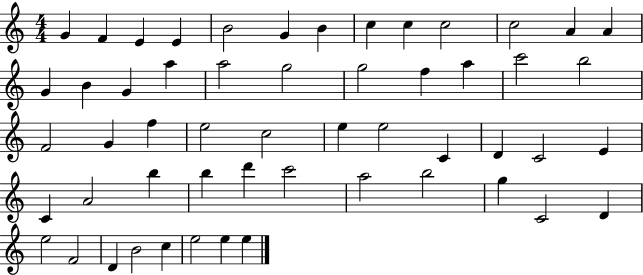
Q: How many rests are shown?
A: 0